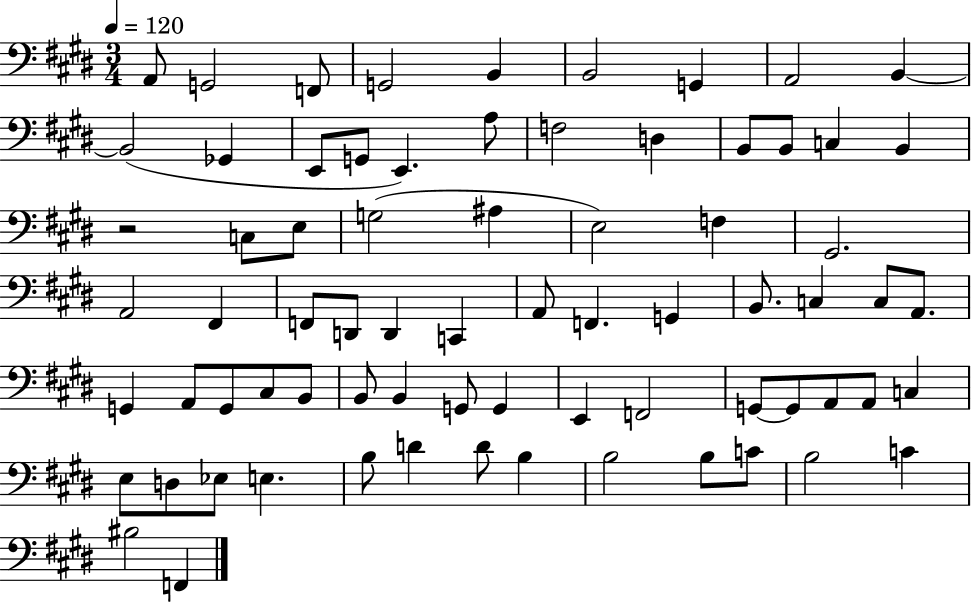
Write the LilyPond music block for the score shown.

{
  \clef bass
  \numericTimeSignature
  \time 3/4
  \key e \major
  \tempo 4 = 120
  a,8 g,2 f,8 | g,2 b,4 | b,2 g,4 | a,2 b,4~ | \break b,2( ges,4 | e,8 g,8 e,4.) a8 | f2 d4 | b,8 b,8 c4 b,4 | \break r2 c8 e8 | g2( ais4 | e2) f4 | gis,2. | \break a,2 fis,4 | f,8 d,8 d,4 c,4 | a,8 f,4. g,4 | b,8. c4 c8 a,8. | \break g,4 a,8 g,8 cis8 b,8 | b,8 b,4 g,8 g,4 | e,4 f,2 | g,8~ g,8 a,8 a,8 c4 | \break e8 d8 ees8 e4. | b8 d'4 d'8 b4 | b2 b8 c'8 | b2 c'4 | \break bis2 f,4 | \bar "|."
}